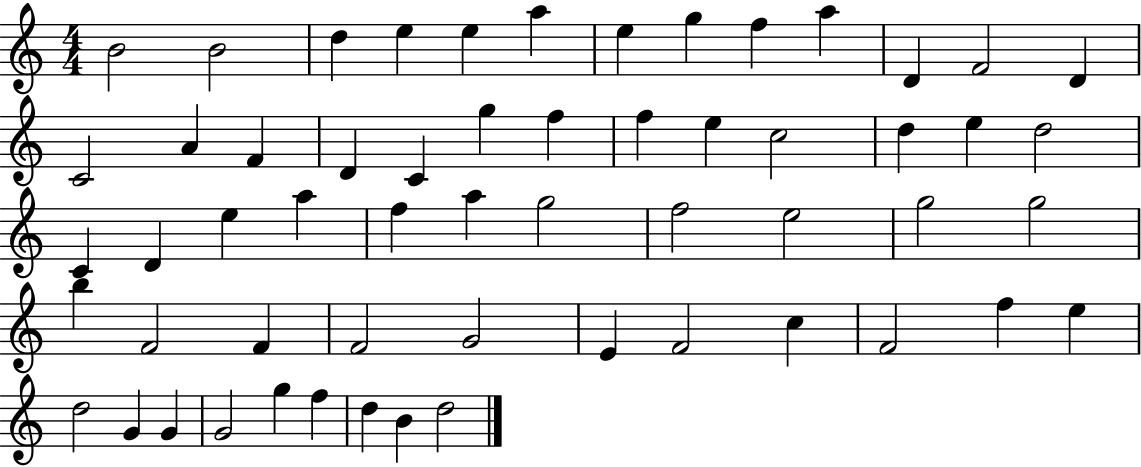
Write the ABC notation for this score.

X:1
T:
M:4/4
L:1/8
K:C
B4 B4 | d2 e2 e2 a2 | e2 g2 f2 a2 | D2 F4 D2 |
C4 A2 F2 | D2 C2 g2 f2 | f2 e2 c4 | d2 e2 d4 |
C2 D2 e2 a2 | f2 a2 g4 | f4 e4 | g4 g4 |
b2 F4 F2 | F4 G4 | E2 F4 c2 | F4 f2 e2 |
d4 G2 G2 | G4 g2 f2 | d2 B2 d4 |]